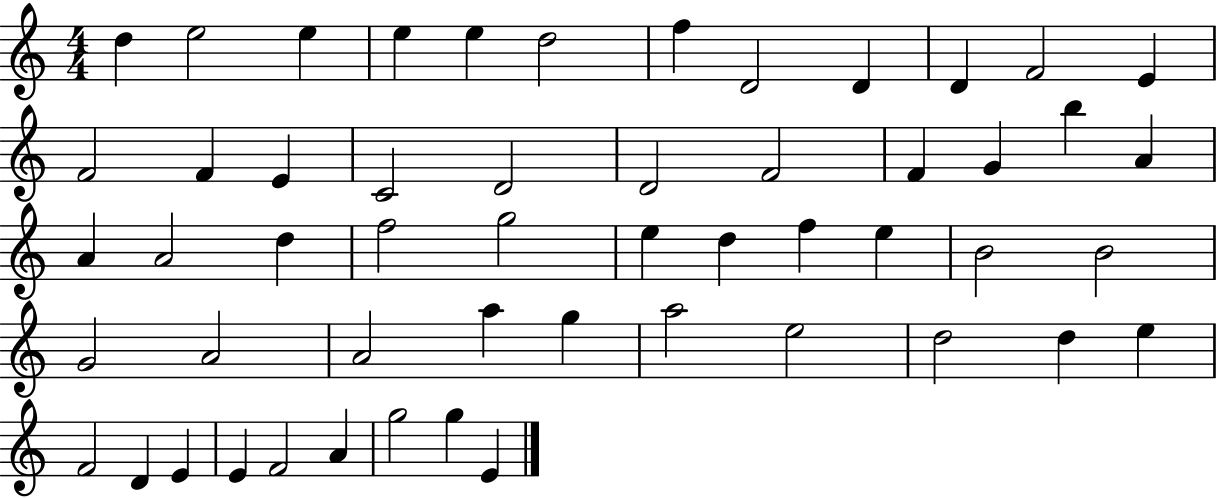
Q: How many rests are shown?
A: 0